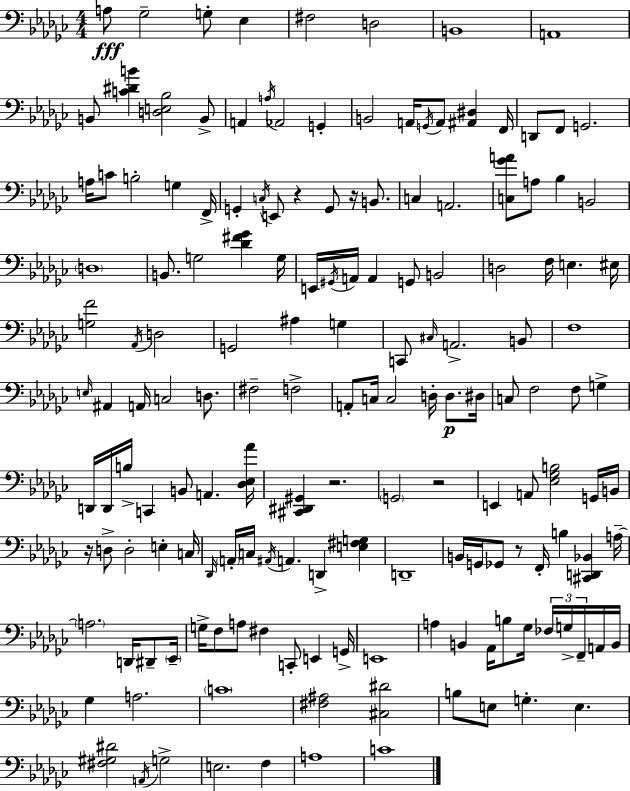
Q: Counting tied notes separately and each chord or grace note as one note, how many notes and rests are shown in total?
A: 161